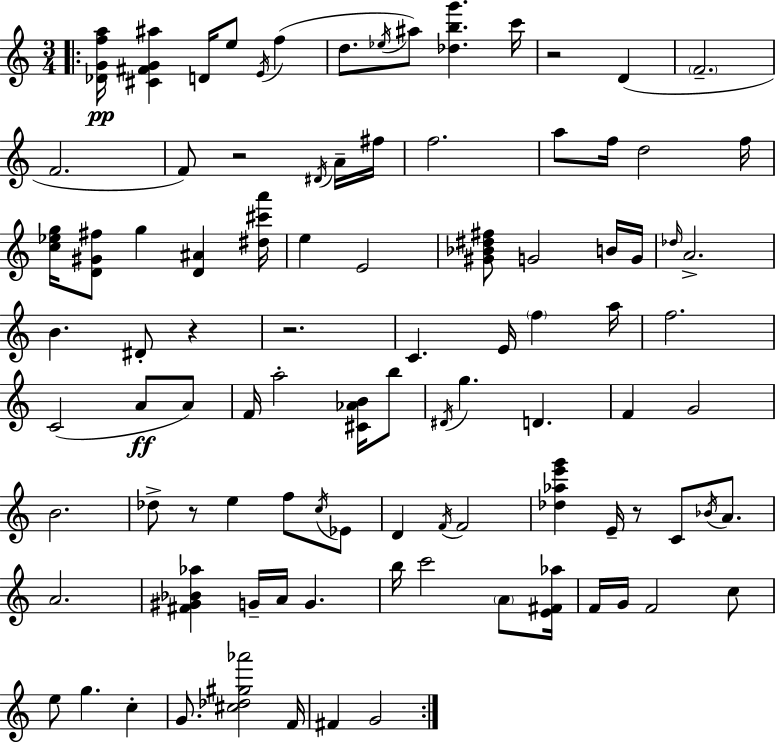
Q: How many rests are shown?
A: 6